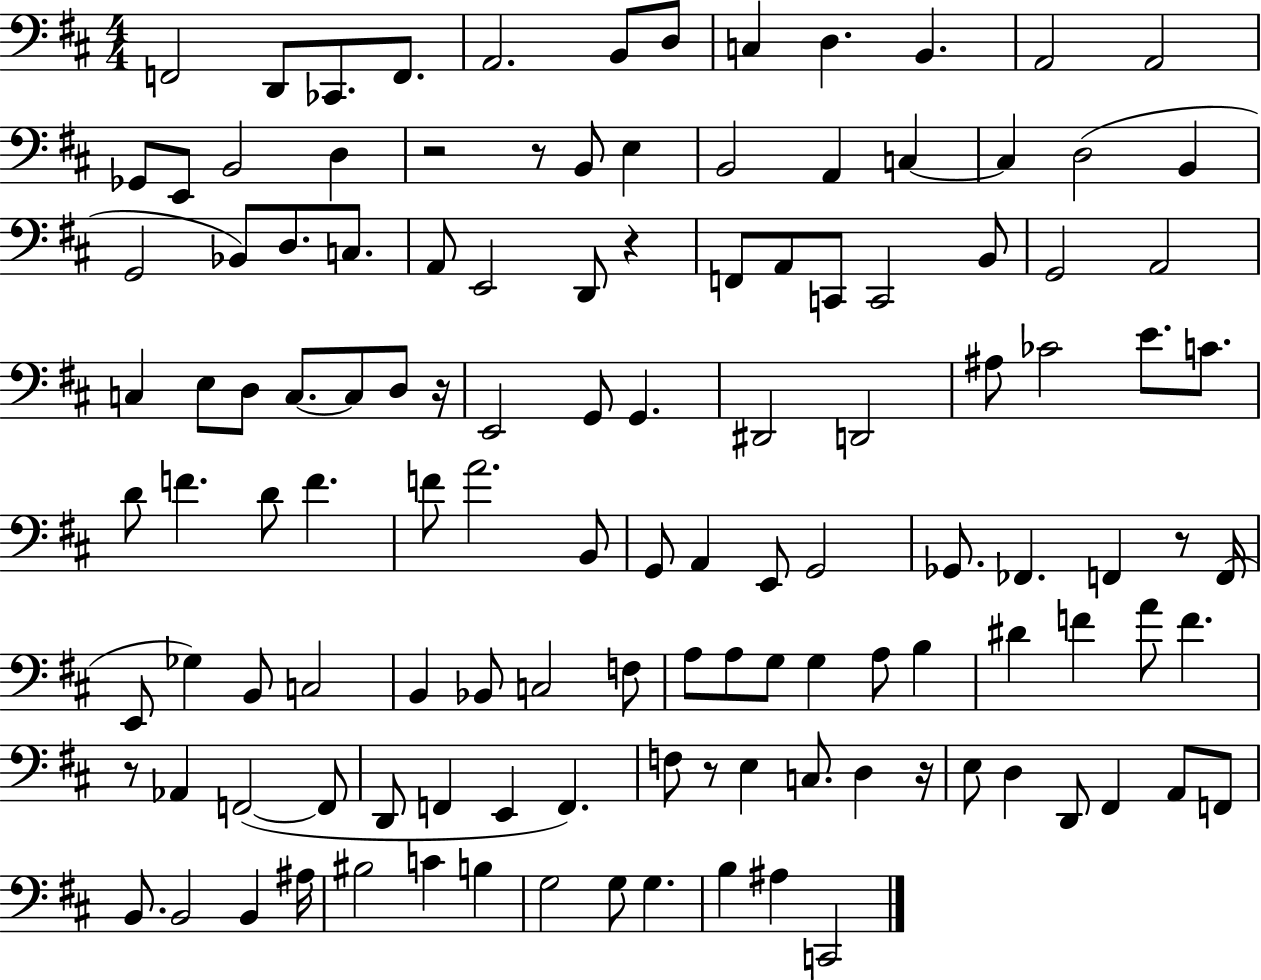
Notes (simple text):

F2/h D2/e Cb2/e. F2/e. A2/h. B2/e D3/e C3/q D3/q. B2/q. A2/h A2/h Gb2/e E2/e B2/h D3/q R/h R/e B2/e E3/q B2/h A2/q C3/q C3/q D3/h B2/q G2/h Bb2/e D3/e. C3/e. A2/e E2/h D2/e R/q F2/e A2/e C2/e C2/h B2/e G2/h A2/h C3/q E3/e D3/e C3/e. C3/e D3/e R/s E2/h G2/e G2/q. D#2/h D2/h A#3/e Cb4/h E4/e. C4/e. D4/e F4/q. D4/e F4/q. F4/e A4/h. B2/e G2/e A2/q E2/e G2/h Gb2/e. Fb2/q. F2/q R/e F2/s E2/e Gb3/q B2/e C3/h B2/q Bb2/e C3/h F3/e A3/e A3/e G3/e G3/q A3/e B3/q D#4/q F4/q A4/e F4/q. R/e Ab2/q F2/h F2/e D2/e F2/q E2/q F2/q. F3/e R/e E3/q C3/e. D3/q R/s E3/e D3/q D2/e F#2/q A2/e F2/e B2/e. B2/h B2/q A#3/s B#3/h C4/q B3/q G3/h G3/e G3/q. B3/q A#3/q C2/h